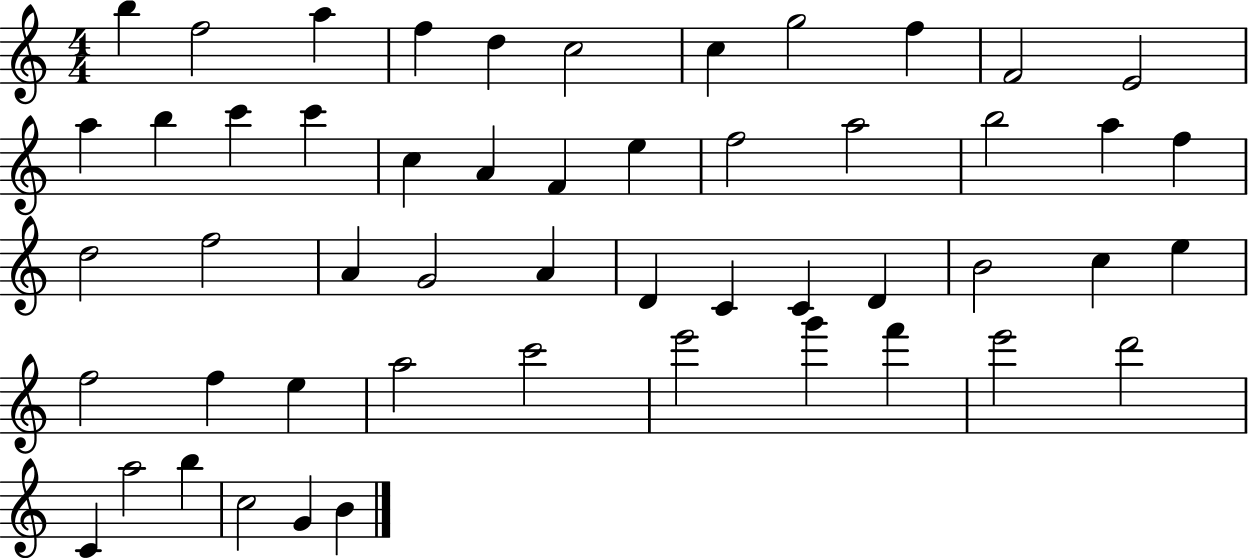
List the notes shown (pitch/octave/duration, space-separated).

B5/q F5/h A5/q F5/q D5/q C5/h C5/q G5/h F5/q F4/h E4/h A5/q B5/q C6/q C6/q C5/q A4/q F4/q E5/q F5/h A5/h B5/h A5/q F5/q D5/h F5/h A4/q G4/h A4/q D4/q C4/q C4/q D4/q B4/h C5/q E5/q F5/h F5/q E5/q A5/h C6/h E6/h G6/q F6/q E6/h D6/h C4/q A5/h B5/q C5/h G4/q B4/q